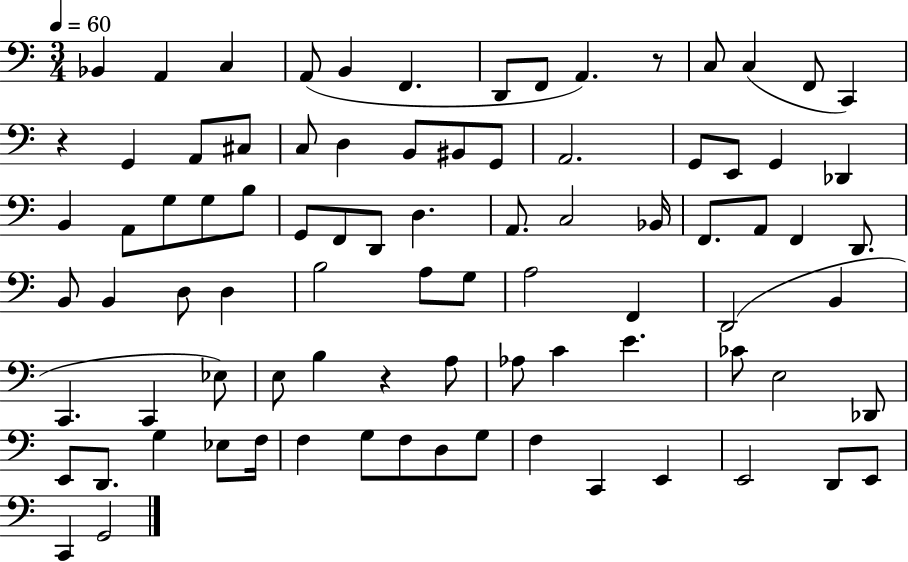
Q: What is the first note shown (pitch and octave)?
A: Bb2